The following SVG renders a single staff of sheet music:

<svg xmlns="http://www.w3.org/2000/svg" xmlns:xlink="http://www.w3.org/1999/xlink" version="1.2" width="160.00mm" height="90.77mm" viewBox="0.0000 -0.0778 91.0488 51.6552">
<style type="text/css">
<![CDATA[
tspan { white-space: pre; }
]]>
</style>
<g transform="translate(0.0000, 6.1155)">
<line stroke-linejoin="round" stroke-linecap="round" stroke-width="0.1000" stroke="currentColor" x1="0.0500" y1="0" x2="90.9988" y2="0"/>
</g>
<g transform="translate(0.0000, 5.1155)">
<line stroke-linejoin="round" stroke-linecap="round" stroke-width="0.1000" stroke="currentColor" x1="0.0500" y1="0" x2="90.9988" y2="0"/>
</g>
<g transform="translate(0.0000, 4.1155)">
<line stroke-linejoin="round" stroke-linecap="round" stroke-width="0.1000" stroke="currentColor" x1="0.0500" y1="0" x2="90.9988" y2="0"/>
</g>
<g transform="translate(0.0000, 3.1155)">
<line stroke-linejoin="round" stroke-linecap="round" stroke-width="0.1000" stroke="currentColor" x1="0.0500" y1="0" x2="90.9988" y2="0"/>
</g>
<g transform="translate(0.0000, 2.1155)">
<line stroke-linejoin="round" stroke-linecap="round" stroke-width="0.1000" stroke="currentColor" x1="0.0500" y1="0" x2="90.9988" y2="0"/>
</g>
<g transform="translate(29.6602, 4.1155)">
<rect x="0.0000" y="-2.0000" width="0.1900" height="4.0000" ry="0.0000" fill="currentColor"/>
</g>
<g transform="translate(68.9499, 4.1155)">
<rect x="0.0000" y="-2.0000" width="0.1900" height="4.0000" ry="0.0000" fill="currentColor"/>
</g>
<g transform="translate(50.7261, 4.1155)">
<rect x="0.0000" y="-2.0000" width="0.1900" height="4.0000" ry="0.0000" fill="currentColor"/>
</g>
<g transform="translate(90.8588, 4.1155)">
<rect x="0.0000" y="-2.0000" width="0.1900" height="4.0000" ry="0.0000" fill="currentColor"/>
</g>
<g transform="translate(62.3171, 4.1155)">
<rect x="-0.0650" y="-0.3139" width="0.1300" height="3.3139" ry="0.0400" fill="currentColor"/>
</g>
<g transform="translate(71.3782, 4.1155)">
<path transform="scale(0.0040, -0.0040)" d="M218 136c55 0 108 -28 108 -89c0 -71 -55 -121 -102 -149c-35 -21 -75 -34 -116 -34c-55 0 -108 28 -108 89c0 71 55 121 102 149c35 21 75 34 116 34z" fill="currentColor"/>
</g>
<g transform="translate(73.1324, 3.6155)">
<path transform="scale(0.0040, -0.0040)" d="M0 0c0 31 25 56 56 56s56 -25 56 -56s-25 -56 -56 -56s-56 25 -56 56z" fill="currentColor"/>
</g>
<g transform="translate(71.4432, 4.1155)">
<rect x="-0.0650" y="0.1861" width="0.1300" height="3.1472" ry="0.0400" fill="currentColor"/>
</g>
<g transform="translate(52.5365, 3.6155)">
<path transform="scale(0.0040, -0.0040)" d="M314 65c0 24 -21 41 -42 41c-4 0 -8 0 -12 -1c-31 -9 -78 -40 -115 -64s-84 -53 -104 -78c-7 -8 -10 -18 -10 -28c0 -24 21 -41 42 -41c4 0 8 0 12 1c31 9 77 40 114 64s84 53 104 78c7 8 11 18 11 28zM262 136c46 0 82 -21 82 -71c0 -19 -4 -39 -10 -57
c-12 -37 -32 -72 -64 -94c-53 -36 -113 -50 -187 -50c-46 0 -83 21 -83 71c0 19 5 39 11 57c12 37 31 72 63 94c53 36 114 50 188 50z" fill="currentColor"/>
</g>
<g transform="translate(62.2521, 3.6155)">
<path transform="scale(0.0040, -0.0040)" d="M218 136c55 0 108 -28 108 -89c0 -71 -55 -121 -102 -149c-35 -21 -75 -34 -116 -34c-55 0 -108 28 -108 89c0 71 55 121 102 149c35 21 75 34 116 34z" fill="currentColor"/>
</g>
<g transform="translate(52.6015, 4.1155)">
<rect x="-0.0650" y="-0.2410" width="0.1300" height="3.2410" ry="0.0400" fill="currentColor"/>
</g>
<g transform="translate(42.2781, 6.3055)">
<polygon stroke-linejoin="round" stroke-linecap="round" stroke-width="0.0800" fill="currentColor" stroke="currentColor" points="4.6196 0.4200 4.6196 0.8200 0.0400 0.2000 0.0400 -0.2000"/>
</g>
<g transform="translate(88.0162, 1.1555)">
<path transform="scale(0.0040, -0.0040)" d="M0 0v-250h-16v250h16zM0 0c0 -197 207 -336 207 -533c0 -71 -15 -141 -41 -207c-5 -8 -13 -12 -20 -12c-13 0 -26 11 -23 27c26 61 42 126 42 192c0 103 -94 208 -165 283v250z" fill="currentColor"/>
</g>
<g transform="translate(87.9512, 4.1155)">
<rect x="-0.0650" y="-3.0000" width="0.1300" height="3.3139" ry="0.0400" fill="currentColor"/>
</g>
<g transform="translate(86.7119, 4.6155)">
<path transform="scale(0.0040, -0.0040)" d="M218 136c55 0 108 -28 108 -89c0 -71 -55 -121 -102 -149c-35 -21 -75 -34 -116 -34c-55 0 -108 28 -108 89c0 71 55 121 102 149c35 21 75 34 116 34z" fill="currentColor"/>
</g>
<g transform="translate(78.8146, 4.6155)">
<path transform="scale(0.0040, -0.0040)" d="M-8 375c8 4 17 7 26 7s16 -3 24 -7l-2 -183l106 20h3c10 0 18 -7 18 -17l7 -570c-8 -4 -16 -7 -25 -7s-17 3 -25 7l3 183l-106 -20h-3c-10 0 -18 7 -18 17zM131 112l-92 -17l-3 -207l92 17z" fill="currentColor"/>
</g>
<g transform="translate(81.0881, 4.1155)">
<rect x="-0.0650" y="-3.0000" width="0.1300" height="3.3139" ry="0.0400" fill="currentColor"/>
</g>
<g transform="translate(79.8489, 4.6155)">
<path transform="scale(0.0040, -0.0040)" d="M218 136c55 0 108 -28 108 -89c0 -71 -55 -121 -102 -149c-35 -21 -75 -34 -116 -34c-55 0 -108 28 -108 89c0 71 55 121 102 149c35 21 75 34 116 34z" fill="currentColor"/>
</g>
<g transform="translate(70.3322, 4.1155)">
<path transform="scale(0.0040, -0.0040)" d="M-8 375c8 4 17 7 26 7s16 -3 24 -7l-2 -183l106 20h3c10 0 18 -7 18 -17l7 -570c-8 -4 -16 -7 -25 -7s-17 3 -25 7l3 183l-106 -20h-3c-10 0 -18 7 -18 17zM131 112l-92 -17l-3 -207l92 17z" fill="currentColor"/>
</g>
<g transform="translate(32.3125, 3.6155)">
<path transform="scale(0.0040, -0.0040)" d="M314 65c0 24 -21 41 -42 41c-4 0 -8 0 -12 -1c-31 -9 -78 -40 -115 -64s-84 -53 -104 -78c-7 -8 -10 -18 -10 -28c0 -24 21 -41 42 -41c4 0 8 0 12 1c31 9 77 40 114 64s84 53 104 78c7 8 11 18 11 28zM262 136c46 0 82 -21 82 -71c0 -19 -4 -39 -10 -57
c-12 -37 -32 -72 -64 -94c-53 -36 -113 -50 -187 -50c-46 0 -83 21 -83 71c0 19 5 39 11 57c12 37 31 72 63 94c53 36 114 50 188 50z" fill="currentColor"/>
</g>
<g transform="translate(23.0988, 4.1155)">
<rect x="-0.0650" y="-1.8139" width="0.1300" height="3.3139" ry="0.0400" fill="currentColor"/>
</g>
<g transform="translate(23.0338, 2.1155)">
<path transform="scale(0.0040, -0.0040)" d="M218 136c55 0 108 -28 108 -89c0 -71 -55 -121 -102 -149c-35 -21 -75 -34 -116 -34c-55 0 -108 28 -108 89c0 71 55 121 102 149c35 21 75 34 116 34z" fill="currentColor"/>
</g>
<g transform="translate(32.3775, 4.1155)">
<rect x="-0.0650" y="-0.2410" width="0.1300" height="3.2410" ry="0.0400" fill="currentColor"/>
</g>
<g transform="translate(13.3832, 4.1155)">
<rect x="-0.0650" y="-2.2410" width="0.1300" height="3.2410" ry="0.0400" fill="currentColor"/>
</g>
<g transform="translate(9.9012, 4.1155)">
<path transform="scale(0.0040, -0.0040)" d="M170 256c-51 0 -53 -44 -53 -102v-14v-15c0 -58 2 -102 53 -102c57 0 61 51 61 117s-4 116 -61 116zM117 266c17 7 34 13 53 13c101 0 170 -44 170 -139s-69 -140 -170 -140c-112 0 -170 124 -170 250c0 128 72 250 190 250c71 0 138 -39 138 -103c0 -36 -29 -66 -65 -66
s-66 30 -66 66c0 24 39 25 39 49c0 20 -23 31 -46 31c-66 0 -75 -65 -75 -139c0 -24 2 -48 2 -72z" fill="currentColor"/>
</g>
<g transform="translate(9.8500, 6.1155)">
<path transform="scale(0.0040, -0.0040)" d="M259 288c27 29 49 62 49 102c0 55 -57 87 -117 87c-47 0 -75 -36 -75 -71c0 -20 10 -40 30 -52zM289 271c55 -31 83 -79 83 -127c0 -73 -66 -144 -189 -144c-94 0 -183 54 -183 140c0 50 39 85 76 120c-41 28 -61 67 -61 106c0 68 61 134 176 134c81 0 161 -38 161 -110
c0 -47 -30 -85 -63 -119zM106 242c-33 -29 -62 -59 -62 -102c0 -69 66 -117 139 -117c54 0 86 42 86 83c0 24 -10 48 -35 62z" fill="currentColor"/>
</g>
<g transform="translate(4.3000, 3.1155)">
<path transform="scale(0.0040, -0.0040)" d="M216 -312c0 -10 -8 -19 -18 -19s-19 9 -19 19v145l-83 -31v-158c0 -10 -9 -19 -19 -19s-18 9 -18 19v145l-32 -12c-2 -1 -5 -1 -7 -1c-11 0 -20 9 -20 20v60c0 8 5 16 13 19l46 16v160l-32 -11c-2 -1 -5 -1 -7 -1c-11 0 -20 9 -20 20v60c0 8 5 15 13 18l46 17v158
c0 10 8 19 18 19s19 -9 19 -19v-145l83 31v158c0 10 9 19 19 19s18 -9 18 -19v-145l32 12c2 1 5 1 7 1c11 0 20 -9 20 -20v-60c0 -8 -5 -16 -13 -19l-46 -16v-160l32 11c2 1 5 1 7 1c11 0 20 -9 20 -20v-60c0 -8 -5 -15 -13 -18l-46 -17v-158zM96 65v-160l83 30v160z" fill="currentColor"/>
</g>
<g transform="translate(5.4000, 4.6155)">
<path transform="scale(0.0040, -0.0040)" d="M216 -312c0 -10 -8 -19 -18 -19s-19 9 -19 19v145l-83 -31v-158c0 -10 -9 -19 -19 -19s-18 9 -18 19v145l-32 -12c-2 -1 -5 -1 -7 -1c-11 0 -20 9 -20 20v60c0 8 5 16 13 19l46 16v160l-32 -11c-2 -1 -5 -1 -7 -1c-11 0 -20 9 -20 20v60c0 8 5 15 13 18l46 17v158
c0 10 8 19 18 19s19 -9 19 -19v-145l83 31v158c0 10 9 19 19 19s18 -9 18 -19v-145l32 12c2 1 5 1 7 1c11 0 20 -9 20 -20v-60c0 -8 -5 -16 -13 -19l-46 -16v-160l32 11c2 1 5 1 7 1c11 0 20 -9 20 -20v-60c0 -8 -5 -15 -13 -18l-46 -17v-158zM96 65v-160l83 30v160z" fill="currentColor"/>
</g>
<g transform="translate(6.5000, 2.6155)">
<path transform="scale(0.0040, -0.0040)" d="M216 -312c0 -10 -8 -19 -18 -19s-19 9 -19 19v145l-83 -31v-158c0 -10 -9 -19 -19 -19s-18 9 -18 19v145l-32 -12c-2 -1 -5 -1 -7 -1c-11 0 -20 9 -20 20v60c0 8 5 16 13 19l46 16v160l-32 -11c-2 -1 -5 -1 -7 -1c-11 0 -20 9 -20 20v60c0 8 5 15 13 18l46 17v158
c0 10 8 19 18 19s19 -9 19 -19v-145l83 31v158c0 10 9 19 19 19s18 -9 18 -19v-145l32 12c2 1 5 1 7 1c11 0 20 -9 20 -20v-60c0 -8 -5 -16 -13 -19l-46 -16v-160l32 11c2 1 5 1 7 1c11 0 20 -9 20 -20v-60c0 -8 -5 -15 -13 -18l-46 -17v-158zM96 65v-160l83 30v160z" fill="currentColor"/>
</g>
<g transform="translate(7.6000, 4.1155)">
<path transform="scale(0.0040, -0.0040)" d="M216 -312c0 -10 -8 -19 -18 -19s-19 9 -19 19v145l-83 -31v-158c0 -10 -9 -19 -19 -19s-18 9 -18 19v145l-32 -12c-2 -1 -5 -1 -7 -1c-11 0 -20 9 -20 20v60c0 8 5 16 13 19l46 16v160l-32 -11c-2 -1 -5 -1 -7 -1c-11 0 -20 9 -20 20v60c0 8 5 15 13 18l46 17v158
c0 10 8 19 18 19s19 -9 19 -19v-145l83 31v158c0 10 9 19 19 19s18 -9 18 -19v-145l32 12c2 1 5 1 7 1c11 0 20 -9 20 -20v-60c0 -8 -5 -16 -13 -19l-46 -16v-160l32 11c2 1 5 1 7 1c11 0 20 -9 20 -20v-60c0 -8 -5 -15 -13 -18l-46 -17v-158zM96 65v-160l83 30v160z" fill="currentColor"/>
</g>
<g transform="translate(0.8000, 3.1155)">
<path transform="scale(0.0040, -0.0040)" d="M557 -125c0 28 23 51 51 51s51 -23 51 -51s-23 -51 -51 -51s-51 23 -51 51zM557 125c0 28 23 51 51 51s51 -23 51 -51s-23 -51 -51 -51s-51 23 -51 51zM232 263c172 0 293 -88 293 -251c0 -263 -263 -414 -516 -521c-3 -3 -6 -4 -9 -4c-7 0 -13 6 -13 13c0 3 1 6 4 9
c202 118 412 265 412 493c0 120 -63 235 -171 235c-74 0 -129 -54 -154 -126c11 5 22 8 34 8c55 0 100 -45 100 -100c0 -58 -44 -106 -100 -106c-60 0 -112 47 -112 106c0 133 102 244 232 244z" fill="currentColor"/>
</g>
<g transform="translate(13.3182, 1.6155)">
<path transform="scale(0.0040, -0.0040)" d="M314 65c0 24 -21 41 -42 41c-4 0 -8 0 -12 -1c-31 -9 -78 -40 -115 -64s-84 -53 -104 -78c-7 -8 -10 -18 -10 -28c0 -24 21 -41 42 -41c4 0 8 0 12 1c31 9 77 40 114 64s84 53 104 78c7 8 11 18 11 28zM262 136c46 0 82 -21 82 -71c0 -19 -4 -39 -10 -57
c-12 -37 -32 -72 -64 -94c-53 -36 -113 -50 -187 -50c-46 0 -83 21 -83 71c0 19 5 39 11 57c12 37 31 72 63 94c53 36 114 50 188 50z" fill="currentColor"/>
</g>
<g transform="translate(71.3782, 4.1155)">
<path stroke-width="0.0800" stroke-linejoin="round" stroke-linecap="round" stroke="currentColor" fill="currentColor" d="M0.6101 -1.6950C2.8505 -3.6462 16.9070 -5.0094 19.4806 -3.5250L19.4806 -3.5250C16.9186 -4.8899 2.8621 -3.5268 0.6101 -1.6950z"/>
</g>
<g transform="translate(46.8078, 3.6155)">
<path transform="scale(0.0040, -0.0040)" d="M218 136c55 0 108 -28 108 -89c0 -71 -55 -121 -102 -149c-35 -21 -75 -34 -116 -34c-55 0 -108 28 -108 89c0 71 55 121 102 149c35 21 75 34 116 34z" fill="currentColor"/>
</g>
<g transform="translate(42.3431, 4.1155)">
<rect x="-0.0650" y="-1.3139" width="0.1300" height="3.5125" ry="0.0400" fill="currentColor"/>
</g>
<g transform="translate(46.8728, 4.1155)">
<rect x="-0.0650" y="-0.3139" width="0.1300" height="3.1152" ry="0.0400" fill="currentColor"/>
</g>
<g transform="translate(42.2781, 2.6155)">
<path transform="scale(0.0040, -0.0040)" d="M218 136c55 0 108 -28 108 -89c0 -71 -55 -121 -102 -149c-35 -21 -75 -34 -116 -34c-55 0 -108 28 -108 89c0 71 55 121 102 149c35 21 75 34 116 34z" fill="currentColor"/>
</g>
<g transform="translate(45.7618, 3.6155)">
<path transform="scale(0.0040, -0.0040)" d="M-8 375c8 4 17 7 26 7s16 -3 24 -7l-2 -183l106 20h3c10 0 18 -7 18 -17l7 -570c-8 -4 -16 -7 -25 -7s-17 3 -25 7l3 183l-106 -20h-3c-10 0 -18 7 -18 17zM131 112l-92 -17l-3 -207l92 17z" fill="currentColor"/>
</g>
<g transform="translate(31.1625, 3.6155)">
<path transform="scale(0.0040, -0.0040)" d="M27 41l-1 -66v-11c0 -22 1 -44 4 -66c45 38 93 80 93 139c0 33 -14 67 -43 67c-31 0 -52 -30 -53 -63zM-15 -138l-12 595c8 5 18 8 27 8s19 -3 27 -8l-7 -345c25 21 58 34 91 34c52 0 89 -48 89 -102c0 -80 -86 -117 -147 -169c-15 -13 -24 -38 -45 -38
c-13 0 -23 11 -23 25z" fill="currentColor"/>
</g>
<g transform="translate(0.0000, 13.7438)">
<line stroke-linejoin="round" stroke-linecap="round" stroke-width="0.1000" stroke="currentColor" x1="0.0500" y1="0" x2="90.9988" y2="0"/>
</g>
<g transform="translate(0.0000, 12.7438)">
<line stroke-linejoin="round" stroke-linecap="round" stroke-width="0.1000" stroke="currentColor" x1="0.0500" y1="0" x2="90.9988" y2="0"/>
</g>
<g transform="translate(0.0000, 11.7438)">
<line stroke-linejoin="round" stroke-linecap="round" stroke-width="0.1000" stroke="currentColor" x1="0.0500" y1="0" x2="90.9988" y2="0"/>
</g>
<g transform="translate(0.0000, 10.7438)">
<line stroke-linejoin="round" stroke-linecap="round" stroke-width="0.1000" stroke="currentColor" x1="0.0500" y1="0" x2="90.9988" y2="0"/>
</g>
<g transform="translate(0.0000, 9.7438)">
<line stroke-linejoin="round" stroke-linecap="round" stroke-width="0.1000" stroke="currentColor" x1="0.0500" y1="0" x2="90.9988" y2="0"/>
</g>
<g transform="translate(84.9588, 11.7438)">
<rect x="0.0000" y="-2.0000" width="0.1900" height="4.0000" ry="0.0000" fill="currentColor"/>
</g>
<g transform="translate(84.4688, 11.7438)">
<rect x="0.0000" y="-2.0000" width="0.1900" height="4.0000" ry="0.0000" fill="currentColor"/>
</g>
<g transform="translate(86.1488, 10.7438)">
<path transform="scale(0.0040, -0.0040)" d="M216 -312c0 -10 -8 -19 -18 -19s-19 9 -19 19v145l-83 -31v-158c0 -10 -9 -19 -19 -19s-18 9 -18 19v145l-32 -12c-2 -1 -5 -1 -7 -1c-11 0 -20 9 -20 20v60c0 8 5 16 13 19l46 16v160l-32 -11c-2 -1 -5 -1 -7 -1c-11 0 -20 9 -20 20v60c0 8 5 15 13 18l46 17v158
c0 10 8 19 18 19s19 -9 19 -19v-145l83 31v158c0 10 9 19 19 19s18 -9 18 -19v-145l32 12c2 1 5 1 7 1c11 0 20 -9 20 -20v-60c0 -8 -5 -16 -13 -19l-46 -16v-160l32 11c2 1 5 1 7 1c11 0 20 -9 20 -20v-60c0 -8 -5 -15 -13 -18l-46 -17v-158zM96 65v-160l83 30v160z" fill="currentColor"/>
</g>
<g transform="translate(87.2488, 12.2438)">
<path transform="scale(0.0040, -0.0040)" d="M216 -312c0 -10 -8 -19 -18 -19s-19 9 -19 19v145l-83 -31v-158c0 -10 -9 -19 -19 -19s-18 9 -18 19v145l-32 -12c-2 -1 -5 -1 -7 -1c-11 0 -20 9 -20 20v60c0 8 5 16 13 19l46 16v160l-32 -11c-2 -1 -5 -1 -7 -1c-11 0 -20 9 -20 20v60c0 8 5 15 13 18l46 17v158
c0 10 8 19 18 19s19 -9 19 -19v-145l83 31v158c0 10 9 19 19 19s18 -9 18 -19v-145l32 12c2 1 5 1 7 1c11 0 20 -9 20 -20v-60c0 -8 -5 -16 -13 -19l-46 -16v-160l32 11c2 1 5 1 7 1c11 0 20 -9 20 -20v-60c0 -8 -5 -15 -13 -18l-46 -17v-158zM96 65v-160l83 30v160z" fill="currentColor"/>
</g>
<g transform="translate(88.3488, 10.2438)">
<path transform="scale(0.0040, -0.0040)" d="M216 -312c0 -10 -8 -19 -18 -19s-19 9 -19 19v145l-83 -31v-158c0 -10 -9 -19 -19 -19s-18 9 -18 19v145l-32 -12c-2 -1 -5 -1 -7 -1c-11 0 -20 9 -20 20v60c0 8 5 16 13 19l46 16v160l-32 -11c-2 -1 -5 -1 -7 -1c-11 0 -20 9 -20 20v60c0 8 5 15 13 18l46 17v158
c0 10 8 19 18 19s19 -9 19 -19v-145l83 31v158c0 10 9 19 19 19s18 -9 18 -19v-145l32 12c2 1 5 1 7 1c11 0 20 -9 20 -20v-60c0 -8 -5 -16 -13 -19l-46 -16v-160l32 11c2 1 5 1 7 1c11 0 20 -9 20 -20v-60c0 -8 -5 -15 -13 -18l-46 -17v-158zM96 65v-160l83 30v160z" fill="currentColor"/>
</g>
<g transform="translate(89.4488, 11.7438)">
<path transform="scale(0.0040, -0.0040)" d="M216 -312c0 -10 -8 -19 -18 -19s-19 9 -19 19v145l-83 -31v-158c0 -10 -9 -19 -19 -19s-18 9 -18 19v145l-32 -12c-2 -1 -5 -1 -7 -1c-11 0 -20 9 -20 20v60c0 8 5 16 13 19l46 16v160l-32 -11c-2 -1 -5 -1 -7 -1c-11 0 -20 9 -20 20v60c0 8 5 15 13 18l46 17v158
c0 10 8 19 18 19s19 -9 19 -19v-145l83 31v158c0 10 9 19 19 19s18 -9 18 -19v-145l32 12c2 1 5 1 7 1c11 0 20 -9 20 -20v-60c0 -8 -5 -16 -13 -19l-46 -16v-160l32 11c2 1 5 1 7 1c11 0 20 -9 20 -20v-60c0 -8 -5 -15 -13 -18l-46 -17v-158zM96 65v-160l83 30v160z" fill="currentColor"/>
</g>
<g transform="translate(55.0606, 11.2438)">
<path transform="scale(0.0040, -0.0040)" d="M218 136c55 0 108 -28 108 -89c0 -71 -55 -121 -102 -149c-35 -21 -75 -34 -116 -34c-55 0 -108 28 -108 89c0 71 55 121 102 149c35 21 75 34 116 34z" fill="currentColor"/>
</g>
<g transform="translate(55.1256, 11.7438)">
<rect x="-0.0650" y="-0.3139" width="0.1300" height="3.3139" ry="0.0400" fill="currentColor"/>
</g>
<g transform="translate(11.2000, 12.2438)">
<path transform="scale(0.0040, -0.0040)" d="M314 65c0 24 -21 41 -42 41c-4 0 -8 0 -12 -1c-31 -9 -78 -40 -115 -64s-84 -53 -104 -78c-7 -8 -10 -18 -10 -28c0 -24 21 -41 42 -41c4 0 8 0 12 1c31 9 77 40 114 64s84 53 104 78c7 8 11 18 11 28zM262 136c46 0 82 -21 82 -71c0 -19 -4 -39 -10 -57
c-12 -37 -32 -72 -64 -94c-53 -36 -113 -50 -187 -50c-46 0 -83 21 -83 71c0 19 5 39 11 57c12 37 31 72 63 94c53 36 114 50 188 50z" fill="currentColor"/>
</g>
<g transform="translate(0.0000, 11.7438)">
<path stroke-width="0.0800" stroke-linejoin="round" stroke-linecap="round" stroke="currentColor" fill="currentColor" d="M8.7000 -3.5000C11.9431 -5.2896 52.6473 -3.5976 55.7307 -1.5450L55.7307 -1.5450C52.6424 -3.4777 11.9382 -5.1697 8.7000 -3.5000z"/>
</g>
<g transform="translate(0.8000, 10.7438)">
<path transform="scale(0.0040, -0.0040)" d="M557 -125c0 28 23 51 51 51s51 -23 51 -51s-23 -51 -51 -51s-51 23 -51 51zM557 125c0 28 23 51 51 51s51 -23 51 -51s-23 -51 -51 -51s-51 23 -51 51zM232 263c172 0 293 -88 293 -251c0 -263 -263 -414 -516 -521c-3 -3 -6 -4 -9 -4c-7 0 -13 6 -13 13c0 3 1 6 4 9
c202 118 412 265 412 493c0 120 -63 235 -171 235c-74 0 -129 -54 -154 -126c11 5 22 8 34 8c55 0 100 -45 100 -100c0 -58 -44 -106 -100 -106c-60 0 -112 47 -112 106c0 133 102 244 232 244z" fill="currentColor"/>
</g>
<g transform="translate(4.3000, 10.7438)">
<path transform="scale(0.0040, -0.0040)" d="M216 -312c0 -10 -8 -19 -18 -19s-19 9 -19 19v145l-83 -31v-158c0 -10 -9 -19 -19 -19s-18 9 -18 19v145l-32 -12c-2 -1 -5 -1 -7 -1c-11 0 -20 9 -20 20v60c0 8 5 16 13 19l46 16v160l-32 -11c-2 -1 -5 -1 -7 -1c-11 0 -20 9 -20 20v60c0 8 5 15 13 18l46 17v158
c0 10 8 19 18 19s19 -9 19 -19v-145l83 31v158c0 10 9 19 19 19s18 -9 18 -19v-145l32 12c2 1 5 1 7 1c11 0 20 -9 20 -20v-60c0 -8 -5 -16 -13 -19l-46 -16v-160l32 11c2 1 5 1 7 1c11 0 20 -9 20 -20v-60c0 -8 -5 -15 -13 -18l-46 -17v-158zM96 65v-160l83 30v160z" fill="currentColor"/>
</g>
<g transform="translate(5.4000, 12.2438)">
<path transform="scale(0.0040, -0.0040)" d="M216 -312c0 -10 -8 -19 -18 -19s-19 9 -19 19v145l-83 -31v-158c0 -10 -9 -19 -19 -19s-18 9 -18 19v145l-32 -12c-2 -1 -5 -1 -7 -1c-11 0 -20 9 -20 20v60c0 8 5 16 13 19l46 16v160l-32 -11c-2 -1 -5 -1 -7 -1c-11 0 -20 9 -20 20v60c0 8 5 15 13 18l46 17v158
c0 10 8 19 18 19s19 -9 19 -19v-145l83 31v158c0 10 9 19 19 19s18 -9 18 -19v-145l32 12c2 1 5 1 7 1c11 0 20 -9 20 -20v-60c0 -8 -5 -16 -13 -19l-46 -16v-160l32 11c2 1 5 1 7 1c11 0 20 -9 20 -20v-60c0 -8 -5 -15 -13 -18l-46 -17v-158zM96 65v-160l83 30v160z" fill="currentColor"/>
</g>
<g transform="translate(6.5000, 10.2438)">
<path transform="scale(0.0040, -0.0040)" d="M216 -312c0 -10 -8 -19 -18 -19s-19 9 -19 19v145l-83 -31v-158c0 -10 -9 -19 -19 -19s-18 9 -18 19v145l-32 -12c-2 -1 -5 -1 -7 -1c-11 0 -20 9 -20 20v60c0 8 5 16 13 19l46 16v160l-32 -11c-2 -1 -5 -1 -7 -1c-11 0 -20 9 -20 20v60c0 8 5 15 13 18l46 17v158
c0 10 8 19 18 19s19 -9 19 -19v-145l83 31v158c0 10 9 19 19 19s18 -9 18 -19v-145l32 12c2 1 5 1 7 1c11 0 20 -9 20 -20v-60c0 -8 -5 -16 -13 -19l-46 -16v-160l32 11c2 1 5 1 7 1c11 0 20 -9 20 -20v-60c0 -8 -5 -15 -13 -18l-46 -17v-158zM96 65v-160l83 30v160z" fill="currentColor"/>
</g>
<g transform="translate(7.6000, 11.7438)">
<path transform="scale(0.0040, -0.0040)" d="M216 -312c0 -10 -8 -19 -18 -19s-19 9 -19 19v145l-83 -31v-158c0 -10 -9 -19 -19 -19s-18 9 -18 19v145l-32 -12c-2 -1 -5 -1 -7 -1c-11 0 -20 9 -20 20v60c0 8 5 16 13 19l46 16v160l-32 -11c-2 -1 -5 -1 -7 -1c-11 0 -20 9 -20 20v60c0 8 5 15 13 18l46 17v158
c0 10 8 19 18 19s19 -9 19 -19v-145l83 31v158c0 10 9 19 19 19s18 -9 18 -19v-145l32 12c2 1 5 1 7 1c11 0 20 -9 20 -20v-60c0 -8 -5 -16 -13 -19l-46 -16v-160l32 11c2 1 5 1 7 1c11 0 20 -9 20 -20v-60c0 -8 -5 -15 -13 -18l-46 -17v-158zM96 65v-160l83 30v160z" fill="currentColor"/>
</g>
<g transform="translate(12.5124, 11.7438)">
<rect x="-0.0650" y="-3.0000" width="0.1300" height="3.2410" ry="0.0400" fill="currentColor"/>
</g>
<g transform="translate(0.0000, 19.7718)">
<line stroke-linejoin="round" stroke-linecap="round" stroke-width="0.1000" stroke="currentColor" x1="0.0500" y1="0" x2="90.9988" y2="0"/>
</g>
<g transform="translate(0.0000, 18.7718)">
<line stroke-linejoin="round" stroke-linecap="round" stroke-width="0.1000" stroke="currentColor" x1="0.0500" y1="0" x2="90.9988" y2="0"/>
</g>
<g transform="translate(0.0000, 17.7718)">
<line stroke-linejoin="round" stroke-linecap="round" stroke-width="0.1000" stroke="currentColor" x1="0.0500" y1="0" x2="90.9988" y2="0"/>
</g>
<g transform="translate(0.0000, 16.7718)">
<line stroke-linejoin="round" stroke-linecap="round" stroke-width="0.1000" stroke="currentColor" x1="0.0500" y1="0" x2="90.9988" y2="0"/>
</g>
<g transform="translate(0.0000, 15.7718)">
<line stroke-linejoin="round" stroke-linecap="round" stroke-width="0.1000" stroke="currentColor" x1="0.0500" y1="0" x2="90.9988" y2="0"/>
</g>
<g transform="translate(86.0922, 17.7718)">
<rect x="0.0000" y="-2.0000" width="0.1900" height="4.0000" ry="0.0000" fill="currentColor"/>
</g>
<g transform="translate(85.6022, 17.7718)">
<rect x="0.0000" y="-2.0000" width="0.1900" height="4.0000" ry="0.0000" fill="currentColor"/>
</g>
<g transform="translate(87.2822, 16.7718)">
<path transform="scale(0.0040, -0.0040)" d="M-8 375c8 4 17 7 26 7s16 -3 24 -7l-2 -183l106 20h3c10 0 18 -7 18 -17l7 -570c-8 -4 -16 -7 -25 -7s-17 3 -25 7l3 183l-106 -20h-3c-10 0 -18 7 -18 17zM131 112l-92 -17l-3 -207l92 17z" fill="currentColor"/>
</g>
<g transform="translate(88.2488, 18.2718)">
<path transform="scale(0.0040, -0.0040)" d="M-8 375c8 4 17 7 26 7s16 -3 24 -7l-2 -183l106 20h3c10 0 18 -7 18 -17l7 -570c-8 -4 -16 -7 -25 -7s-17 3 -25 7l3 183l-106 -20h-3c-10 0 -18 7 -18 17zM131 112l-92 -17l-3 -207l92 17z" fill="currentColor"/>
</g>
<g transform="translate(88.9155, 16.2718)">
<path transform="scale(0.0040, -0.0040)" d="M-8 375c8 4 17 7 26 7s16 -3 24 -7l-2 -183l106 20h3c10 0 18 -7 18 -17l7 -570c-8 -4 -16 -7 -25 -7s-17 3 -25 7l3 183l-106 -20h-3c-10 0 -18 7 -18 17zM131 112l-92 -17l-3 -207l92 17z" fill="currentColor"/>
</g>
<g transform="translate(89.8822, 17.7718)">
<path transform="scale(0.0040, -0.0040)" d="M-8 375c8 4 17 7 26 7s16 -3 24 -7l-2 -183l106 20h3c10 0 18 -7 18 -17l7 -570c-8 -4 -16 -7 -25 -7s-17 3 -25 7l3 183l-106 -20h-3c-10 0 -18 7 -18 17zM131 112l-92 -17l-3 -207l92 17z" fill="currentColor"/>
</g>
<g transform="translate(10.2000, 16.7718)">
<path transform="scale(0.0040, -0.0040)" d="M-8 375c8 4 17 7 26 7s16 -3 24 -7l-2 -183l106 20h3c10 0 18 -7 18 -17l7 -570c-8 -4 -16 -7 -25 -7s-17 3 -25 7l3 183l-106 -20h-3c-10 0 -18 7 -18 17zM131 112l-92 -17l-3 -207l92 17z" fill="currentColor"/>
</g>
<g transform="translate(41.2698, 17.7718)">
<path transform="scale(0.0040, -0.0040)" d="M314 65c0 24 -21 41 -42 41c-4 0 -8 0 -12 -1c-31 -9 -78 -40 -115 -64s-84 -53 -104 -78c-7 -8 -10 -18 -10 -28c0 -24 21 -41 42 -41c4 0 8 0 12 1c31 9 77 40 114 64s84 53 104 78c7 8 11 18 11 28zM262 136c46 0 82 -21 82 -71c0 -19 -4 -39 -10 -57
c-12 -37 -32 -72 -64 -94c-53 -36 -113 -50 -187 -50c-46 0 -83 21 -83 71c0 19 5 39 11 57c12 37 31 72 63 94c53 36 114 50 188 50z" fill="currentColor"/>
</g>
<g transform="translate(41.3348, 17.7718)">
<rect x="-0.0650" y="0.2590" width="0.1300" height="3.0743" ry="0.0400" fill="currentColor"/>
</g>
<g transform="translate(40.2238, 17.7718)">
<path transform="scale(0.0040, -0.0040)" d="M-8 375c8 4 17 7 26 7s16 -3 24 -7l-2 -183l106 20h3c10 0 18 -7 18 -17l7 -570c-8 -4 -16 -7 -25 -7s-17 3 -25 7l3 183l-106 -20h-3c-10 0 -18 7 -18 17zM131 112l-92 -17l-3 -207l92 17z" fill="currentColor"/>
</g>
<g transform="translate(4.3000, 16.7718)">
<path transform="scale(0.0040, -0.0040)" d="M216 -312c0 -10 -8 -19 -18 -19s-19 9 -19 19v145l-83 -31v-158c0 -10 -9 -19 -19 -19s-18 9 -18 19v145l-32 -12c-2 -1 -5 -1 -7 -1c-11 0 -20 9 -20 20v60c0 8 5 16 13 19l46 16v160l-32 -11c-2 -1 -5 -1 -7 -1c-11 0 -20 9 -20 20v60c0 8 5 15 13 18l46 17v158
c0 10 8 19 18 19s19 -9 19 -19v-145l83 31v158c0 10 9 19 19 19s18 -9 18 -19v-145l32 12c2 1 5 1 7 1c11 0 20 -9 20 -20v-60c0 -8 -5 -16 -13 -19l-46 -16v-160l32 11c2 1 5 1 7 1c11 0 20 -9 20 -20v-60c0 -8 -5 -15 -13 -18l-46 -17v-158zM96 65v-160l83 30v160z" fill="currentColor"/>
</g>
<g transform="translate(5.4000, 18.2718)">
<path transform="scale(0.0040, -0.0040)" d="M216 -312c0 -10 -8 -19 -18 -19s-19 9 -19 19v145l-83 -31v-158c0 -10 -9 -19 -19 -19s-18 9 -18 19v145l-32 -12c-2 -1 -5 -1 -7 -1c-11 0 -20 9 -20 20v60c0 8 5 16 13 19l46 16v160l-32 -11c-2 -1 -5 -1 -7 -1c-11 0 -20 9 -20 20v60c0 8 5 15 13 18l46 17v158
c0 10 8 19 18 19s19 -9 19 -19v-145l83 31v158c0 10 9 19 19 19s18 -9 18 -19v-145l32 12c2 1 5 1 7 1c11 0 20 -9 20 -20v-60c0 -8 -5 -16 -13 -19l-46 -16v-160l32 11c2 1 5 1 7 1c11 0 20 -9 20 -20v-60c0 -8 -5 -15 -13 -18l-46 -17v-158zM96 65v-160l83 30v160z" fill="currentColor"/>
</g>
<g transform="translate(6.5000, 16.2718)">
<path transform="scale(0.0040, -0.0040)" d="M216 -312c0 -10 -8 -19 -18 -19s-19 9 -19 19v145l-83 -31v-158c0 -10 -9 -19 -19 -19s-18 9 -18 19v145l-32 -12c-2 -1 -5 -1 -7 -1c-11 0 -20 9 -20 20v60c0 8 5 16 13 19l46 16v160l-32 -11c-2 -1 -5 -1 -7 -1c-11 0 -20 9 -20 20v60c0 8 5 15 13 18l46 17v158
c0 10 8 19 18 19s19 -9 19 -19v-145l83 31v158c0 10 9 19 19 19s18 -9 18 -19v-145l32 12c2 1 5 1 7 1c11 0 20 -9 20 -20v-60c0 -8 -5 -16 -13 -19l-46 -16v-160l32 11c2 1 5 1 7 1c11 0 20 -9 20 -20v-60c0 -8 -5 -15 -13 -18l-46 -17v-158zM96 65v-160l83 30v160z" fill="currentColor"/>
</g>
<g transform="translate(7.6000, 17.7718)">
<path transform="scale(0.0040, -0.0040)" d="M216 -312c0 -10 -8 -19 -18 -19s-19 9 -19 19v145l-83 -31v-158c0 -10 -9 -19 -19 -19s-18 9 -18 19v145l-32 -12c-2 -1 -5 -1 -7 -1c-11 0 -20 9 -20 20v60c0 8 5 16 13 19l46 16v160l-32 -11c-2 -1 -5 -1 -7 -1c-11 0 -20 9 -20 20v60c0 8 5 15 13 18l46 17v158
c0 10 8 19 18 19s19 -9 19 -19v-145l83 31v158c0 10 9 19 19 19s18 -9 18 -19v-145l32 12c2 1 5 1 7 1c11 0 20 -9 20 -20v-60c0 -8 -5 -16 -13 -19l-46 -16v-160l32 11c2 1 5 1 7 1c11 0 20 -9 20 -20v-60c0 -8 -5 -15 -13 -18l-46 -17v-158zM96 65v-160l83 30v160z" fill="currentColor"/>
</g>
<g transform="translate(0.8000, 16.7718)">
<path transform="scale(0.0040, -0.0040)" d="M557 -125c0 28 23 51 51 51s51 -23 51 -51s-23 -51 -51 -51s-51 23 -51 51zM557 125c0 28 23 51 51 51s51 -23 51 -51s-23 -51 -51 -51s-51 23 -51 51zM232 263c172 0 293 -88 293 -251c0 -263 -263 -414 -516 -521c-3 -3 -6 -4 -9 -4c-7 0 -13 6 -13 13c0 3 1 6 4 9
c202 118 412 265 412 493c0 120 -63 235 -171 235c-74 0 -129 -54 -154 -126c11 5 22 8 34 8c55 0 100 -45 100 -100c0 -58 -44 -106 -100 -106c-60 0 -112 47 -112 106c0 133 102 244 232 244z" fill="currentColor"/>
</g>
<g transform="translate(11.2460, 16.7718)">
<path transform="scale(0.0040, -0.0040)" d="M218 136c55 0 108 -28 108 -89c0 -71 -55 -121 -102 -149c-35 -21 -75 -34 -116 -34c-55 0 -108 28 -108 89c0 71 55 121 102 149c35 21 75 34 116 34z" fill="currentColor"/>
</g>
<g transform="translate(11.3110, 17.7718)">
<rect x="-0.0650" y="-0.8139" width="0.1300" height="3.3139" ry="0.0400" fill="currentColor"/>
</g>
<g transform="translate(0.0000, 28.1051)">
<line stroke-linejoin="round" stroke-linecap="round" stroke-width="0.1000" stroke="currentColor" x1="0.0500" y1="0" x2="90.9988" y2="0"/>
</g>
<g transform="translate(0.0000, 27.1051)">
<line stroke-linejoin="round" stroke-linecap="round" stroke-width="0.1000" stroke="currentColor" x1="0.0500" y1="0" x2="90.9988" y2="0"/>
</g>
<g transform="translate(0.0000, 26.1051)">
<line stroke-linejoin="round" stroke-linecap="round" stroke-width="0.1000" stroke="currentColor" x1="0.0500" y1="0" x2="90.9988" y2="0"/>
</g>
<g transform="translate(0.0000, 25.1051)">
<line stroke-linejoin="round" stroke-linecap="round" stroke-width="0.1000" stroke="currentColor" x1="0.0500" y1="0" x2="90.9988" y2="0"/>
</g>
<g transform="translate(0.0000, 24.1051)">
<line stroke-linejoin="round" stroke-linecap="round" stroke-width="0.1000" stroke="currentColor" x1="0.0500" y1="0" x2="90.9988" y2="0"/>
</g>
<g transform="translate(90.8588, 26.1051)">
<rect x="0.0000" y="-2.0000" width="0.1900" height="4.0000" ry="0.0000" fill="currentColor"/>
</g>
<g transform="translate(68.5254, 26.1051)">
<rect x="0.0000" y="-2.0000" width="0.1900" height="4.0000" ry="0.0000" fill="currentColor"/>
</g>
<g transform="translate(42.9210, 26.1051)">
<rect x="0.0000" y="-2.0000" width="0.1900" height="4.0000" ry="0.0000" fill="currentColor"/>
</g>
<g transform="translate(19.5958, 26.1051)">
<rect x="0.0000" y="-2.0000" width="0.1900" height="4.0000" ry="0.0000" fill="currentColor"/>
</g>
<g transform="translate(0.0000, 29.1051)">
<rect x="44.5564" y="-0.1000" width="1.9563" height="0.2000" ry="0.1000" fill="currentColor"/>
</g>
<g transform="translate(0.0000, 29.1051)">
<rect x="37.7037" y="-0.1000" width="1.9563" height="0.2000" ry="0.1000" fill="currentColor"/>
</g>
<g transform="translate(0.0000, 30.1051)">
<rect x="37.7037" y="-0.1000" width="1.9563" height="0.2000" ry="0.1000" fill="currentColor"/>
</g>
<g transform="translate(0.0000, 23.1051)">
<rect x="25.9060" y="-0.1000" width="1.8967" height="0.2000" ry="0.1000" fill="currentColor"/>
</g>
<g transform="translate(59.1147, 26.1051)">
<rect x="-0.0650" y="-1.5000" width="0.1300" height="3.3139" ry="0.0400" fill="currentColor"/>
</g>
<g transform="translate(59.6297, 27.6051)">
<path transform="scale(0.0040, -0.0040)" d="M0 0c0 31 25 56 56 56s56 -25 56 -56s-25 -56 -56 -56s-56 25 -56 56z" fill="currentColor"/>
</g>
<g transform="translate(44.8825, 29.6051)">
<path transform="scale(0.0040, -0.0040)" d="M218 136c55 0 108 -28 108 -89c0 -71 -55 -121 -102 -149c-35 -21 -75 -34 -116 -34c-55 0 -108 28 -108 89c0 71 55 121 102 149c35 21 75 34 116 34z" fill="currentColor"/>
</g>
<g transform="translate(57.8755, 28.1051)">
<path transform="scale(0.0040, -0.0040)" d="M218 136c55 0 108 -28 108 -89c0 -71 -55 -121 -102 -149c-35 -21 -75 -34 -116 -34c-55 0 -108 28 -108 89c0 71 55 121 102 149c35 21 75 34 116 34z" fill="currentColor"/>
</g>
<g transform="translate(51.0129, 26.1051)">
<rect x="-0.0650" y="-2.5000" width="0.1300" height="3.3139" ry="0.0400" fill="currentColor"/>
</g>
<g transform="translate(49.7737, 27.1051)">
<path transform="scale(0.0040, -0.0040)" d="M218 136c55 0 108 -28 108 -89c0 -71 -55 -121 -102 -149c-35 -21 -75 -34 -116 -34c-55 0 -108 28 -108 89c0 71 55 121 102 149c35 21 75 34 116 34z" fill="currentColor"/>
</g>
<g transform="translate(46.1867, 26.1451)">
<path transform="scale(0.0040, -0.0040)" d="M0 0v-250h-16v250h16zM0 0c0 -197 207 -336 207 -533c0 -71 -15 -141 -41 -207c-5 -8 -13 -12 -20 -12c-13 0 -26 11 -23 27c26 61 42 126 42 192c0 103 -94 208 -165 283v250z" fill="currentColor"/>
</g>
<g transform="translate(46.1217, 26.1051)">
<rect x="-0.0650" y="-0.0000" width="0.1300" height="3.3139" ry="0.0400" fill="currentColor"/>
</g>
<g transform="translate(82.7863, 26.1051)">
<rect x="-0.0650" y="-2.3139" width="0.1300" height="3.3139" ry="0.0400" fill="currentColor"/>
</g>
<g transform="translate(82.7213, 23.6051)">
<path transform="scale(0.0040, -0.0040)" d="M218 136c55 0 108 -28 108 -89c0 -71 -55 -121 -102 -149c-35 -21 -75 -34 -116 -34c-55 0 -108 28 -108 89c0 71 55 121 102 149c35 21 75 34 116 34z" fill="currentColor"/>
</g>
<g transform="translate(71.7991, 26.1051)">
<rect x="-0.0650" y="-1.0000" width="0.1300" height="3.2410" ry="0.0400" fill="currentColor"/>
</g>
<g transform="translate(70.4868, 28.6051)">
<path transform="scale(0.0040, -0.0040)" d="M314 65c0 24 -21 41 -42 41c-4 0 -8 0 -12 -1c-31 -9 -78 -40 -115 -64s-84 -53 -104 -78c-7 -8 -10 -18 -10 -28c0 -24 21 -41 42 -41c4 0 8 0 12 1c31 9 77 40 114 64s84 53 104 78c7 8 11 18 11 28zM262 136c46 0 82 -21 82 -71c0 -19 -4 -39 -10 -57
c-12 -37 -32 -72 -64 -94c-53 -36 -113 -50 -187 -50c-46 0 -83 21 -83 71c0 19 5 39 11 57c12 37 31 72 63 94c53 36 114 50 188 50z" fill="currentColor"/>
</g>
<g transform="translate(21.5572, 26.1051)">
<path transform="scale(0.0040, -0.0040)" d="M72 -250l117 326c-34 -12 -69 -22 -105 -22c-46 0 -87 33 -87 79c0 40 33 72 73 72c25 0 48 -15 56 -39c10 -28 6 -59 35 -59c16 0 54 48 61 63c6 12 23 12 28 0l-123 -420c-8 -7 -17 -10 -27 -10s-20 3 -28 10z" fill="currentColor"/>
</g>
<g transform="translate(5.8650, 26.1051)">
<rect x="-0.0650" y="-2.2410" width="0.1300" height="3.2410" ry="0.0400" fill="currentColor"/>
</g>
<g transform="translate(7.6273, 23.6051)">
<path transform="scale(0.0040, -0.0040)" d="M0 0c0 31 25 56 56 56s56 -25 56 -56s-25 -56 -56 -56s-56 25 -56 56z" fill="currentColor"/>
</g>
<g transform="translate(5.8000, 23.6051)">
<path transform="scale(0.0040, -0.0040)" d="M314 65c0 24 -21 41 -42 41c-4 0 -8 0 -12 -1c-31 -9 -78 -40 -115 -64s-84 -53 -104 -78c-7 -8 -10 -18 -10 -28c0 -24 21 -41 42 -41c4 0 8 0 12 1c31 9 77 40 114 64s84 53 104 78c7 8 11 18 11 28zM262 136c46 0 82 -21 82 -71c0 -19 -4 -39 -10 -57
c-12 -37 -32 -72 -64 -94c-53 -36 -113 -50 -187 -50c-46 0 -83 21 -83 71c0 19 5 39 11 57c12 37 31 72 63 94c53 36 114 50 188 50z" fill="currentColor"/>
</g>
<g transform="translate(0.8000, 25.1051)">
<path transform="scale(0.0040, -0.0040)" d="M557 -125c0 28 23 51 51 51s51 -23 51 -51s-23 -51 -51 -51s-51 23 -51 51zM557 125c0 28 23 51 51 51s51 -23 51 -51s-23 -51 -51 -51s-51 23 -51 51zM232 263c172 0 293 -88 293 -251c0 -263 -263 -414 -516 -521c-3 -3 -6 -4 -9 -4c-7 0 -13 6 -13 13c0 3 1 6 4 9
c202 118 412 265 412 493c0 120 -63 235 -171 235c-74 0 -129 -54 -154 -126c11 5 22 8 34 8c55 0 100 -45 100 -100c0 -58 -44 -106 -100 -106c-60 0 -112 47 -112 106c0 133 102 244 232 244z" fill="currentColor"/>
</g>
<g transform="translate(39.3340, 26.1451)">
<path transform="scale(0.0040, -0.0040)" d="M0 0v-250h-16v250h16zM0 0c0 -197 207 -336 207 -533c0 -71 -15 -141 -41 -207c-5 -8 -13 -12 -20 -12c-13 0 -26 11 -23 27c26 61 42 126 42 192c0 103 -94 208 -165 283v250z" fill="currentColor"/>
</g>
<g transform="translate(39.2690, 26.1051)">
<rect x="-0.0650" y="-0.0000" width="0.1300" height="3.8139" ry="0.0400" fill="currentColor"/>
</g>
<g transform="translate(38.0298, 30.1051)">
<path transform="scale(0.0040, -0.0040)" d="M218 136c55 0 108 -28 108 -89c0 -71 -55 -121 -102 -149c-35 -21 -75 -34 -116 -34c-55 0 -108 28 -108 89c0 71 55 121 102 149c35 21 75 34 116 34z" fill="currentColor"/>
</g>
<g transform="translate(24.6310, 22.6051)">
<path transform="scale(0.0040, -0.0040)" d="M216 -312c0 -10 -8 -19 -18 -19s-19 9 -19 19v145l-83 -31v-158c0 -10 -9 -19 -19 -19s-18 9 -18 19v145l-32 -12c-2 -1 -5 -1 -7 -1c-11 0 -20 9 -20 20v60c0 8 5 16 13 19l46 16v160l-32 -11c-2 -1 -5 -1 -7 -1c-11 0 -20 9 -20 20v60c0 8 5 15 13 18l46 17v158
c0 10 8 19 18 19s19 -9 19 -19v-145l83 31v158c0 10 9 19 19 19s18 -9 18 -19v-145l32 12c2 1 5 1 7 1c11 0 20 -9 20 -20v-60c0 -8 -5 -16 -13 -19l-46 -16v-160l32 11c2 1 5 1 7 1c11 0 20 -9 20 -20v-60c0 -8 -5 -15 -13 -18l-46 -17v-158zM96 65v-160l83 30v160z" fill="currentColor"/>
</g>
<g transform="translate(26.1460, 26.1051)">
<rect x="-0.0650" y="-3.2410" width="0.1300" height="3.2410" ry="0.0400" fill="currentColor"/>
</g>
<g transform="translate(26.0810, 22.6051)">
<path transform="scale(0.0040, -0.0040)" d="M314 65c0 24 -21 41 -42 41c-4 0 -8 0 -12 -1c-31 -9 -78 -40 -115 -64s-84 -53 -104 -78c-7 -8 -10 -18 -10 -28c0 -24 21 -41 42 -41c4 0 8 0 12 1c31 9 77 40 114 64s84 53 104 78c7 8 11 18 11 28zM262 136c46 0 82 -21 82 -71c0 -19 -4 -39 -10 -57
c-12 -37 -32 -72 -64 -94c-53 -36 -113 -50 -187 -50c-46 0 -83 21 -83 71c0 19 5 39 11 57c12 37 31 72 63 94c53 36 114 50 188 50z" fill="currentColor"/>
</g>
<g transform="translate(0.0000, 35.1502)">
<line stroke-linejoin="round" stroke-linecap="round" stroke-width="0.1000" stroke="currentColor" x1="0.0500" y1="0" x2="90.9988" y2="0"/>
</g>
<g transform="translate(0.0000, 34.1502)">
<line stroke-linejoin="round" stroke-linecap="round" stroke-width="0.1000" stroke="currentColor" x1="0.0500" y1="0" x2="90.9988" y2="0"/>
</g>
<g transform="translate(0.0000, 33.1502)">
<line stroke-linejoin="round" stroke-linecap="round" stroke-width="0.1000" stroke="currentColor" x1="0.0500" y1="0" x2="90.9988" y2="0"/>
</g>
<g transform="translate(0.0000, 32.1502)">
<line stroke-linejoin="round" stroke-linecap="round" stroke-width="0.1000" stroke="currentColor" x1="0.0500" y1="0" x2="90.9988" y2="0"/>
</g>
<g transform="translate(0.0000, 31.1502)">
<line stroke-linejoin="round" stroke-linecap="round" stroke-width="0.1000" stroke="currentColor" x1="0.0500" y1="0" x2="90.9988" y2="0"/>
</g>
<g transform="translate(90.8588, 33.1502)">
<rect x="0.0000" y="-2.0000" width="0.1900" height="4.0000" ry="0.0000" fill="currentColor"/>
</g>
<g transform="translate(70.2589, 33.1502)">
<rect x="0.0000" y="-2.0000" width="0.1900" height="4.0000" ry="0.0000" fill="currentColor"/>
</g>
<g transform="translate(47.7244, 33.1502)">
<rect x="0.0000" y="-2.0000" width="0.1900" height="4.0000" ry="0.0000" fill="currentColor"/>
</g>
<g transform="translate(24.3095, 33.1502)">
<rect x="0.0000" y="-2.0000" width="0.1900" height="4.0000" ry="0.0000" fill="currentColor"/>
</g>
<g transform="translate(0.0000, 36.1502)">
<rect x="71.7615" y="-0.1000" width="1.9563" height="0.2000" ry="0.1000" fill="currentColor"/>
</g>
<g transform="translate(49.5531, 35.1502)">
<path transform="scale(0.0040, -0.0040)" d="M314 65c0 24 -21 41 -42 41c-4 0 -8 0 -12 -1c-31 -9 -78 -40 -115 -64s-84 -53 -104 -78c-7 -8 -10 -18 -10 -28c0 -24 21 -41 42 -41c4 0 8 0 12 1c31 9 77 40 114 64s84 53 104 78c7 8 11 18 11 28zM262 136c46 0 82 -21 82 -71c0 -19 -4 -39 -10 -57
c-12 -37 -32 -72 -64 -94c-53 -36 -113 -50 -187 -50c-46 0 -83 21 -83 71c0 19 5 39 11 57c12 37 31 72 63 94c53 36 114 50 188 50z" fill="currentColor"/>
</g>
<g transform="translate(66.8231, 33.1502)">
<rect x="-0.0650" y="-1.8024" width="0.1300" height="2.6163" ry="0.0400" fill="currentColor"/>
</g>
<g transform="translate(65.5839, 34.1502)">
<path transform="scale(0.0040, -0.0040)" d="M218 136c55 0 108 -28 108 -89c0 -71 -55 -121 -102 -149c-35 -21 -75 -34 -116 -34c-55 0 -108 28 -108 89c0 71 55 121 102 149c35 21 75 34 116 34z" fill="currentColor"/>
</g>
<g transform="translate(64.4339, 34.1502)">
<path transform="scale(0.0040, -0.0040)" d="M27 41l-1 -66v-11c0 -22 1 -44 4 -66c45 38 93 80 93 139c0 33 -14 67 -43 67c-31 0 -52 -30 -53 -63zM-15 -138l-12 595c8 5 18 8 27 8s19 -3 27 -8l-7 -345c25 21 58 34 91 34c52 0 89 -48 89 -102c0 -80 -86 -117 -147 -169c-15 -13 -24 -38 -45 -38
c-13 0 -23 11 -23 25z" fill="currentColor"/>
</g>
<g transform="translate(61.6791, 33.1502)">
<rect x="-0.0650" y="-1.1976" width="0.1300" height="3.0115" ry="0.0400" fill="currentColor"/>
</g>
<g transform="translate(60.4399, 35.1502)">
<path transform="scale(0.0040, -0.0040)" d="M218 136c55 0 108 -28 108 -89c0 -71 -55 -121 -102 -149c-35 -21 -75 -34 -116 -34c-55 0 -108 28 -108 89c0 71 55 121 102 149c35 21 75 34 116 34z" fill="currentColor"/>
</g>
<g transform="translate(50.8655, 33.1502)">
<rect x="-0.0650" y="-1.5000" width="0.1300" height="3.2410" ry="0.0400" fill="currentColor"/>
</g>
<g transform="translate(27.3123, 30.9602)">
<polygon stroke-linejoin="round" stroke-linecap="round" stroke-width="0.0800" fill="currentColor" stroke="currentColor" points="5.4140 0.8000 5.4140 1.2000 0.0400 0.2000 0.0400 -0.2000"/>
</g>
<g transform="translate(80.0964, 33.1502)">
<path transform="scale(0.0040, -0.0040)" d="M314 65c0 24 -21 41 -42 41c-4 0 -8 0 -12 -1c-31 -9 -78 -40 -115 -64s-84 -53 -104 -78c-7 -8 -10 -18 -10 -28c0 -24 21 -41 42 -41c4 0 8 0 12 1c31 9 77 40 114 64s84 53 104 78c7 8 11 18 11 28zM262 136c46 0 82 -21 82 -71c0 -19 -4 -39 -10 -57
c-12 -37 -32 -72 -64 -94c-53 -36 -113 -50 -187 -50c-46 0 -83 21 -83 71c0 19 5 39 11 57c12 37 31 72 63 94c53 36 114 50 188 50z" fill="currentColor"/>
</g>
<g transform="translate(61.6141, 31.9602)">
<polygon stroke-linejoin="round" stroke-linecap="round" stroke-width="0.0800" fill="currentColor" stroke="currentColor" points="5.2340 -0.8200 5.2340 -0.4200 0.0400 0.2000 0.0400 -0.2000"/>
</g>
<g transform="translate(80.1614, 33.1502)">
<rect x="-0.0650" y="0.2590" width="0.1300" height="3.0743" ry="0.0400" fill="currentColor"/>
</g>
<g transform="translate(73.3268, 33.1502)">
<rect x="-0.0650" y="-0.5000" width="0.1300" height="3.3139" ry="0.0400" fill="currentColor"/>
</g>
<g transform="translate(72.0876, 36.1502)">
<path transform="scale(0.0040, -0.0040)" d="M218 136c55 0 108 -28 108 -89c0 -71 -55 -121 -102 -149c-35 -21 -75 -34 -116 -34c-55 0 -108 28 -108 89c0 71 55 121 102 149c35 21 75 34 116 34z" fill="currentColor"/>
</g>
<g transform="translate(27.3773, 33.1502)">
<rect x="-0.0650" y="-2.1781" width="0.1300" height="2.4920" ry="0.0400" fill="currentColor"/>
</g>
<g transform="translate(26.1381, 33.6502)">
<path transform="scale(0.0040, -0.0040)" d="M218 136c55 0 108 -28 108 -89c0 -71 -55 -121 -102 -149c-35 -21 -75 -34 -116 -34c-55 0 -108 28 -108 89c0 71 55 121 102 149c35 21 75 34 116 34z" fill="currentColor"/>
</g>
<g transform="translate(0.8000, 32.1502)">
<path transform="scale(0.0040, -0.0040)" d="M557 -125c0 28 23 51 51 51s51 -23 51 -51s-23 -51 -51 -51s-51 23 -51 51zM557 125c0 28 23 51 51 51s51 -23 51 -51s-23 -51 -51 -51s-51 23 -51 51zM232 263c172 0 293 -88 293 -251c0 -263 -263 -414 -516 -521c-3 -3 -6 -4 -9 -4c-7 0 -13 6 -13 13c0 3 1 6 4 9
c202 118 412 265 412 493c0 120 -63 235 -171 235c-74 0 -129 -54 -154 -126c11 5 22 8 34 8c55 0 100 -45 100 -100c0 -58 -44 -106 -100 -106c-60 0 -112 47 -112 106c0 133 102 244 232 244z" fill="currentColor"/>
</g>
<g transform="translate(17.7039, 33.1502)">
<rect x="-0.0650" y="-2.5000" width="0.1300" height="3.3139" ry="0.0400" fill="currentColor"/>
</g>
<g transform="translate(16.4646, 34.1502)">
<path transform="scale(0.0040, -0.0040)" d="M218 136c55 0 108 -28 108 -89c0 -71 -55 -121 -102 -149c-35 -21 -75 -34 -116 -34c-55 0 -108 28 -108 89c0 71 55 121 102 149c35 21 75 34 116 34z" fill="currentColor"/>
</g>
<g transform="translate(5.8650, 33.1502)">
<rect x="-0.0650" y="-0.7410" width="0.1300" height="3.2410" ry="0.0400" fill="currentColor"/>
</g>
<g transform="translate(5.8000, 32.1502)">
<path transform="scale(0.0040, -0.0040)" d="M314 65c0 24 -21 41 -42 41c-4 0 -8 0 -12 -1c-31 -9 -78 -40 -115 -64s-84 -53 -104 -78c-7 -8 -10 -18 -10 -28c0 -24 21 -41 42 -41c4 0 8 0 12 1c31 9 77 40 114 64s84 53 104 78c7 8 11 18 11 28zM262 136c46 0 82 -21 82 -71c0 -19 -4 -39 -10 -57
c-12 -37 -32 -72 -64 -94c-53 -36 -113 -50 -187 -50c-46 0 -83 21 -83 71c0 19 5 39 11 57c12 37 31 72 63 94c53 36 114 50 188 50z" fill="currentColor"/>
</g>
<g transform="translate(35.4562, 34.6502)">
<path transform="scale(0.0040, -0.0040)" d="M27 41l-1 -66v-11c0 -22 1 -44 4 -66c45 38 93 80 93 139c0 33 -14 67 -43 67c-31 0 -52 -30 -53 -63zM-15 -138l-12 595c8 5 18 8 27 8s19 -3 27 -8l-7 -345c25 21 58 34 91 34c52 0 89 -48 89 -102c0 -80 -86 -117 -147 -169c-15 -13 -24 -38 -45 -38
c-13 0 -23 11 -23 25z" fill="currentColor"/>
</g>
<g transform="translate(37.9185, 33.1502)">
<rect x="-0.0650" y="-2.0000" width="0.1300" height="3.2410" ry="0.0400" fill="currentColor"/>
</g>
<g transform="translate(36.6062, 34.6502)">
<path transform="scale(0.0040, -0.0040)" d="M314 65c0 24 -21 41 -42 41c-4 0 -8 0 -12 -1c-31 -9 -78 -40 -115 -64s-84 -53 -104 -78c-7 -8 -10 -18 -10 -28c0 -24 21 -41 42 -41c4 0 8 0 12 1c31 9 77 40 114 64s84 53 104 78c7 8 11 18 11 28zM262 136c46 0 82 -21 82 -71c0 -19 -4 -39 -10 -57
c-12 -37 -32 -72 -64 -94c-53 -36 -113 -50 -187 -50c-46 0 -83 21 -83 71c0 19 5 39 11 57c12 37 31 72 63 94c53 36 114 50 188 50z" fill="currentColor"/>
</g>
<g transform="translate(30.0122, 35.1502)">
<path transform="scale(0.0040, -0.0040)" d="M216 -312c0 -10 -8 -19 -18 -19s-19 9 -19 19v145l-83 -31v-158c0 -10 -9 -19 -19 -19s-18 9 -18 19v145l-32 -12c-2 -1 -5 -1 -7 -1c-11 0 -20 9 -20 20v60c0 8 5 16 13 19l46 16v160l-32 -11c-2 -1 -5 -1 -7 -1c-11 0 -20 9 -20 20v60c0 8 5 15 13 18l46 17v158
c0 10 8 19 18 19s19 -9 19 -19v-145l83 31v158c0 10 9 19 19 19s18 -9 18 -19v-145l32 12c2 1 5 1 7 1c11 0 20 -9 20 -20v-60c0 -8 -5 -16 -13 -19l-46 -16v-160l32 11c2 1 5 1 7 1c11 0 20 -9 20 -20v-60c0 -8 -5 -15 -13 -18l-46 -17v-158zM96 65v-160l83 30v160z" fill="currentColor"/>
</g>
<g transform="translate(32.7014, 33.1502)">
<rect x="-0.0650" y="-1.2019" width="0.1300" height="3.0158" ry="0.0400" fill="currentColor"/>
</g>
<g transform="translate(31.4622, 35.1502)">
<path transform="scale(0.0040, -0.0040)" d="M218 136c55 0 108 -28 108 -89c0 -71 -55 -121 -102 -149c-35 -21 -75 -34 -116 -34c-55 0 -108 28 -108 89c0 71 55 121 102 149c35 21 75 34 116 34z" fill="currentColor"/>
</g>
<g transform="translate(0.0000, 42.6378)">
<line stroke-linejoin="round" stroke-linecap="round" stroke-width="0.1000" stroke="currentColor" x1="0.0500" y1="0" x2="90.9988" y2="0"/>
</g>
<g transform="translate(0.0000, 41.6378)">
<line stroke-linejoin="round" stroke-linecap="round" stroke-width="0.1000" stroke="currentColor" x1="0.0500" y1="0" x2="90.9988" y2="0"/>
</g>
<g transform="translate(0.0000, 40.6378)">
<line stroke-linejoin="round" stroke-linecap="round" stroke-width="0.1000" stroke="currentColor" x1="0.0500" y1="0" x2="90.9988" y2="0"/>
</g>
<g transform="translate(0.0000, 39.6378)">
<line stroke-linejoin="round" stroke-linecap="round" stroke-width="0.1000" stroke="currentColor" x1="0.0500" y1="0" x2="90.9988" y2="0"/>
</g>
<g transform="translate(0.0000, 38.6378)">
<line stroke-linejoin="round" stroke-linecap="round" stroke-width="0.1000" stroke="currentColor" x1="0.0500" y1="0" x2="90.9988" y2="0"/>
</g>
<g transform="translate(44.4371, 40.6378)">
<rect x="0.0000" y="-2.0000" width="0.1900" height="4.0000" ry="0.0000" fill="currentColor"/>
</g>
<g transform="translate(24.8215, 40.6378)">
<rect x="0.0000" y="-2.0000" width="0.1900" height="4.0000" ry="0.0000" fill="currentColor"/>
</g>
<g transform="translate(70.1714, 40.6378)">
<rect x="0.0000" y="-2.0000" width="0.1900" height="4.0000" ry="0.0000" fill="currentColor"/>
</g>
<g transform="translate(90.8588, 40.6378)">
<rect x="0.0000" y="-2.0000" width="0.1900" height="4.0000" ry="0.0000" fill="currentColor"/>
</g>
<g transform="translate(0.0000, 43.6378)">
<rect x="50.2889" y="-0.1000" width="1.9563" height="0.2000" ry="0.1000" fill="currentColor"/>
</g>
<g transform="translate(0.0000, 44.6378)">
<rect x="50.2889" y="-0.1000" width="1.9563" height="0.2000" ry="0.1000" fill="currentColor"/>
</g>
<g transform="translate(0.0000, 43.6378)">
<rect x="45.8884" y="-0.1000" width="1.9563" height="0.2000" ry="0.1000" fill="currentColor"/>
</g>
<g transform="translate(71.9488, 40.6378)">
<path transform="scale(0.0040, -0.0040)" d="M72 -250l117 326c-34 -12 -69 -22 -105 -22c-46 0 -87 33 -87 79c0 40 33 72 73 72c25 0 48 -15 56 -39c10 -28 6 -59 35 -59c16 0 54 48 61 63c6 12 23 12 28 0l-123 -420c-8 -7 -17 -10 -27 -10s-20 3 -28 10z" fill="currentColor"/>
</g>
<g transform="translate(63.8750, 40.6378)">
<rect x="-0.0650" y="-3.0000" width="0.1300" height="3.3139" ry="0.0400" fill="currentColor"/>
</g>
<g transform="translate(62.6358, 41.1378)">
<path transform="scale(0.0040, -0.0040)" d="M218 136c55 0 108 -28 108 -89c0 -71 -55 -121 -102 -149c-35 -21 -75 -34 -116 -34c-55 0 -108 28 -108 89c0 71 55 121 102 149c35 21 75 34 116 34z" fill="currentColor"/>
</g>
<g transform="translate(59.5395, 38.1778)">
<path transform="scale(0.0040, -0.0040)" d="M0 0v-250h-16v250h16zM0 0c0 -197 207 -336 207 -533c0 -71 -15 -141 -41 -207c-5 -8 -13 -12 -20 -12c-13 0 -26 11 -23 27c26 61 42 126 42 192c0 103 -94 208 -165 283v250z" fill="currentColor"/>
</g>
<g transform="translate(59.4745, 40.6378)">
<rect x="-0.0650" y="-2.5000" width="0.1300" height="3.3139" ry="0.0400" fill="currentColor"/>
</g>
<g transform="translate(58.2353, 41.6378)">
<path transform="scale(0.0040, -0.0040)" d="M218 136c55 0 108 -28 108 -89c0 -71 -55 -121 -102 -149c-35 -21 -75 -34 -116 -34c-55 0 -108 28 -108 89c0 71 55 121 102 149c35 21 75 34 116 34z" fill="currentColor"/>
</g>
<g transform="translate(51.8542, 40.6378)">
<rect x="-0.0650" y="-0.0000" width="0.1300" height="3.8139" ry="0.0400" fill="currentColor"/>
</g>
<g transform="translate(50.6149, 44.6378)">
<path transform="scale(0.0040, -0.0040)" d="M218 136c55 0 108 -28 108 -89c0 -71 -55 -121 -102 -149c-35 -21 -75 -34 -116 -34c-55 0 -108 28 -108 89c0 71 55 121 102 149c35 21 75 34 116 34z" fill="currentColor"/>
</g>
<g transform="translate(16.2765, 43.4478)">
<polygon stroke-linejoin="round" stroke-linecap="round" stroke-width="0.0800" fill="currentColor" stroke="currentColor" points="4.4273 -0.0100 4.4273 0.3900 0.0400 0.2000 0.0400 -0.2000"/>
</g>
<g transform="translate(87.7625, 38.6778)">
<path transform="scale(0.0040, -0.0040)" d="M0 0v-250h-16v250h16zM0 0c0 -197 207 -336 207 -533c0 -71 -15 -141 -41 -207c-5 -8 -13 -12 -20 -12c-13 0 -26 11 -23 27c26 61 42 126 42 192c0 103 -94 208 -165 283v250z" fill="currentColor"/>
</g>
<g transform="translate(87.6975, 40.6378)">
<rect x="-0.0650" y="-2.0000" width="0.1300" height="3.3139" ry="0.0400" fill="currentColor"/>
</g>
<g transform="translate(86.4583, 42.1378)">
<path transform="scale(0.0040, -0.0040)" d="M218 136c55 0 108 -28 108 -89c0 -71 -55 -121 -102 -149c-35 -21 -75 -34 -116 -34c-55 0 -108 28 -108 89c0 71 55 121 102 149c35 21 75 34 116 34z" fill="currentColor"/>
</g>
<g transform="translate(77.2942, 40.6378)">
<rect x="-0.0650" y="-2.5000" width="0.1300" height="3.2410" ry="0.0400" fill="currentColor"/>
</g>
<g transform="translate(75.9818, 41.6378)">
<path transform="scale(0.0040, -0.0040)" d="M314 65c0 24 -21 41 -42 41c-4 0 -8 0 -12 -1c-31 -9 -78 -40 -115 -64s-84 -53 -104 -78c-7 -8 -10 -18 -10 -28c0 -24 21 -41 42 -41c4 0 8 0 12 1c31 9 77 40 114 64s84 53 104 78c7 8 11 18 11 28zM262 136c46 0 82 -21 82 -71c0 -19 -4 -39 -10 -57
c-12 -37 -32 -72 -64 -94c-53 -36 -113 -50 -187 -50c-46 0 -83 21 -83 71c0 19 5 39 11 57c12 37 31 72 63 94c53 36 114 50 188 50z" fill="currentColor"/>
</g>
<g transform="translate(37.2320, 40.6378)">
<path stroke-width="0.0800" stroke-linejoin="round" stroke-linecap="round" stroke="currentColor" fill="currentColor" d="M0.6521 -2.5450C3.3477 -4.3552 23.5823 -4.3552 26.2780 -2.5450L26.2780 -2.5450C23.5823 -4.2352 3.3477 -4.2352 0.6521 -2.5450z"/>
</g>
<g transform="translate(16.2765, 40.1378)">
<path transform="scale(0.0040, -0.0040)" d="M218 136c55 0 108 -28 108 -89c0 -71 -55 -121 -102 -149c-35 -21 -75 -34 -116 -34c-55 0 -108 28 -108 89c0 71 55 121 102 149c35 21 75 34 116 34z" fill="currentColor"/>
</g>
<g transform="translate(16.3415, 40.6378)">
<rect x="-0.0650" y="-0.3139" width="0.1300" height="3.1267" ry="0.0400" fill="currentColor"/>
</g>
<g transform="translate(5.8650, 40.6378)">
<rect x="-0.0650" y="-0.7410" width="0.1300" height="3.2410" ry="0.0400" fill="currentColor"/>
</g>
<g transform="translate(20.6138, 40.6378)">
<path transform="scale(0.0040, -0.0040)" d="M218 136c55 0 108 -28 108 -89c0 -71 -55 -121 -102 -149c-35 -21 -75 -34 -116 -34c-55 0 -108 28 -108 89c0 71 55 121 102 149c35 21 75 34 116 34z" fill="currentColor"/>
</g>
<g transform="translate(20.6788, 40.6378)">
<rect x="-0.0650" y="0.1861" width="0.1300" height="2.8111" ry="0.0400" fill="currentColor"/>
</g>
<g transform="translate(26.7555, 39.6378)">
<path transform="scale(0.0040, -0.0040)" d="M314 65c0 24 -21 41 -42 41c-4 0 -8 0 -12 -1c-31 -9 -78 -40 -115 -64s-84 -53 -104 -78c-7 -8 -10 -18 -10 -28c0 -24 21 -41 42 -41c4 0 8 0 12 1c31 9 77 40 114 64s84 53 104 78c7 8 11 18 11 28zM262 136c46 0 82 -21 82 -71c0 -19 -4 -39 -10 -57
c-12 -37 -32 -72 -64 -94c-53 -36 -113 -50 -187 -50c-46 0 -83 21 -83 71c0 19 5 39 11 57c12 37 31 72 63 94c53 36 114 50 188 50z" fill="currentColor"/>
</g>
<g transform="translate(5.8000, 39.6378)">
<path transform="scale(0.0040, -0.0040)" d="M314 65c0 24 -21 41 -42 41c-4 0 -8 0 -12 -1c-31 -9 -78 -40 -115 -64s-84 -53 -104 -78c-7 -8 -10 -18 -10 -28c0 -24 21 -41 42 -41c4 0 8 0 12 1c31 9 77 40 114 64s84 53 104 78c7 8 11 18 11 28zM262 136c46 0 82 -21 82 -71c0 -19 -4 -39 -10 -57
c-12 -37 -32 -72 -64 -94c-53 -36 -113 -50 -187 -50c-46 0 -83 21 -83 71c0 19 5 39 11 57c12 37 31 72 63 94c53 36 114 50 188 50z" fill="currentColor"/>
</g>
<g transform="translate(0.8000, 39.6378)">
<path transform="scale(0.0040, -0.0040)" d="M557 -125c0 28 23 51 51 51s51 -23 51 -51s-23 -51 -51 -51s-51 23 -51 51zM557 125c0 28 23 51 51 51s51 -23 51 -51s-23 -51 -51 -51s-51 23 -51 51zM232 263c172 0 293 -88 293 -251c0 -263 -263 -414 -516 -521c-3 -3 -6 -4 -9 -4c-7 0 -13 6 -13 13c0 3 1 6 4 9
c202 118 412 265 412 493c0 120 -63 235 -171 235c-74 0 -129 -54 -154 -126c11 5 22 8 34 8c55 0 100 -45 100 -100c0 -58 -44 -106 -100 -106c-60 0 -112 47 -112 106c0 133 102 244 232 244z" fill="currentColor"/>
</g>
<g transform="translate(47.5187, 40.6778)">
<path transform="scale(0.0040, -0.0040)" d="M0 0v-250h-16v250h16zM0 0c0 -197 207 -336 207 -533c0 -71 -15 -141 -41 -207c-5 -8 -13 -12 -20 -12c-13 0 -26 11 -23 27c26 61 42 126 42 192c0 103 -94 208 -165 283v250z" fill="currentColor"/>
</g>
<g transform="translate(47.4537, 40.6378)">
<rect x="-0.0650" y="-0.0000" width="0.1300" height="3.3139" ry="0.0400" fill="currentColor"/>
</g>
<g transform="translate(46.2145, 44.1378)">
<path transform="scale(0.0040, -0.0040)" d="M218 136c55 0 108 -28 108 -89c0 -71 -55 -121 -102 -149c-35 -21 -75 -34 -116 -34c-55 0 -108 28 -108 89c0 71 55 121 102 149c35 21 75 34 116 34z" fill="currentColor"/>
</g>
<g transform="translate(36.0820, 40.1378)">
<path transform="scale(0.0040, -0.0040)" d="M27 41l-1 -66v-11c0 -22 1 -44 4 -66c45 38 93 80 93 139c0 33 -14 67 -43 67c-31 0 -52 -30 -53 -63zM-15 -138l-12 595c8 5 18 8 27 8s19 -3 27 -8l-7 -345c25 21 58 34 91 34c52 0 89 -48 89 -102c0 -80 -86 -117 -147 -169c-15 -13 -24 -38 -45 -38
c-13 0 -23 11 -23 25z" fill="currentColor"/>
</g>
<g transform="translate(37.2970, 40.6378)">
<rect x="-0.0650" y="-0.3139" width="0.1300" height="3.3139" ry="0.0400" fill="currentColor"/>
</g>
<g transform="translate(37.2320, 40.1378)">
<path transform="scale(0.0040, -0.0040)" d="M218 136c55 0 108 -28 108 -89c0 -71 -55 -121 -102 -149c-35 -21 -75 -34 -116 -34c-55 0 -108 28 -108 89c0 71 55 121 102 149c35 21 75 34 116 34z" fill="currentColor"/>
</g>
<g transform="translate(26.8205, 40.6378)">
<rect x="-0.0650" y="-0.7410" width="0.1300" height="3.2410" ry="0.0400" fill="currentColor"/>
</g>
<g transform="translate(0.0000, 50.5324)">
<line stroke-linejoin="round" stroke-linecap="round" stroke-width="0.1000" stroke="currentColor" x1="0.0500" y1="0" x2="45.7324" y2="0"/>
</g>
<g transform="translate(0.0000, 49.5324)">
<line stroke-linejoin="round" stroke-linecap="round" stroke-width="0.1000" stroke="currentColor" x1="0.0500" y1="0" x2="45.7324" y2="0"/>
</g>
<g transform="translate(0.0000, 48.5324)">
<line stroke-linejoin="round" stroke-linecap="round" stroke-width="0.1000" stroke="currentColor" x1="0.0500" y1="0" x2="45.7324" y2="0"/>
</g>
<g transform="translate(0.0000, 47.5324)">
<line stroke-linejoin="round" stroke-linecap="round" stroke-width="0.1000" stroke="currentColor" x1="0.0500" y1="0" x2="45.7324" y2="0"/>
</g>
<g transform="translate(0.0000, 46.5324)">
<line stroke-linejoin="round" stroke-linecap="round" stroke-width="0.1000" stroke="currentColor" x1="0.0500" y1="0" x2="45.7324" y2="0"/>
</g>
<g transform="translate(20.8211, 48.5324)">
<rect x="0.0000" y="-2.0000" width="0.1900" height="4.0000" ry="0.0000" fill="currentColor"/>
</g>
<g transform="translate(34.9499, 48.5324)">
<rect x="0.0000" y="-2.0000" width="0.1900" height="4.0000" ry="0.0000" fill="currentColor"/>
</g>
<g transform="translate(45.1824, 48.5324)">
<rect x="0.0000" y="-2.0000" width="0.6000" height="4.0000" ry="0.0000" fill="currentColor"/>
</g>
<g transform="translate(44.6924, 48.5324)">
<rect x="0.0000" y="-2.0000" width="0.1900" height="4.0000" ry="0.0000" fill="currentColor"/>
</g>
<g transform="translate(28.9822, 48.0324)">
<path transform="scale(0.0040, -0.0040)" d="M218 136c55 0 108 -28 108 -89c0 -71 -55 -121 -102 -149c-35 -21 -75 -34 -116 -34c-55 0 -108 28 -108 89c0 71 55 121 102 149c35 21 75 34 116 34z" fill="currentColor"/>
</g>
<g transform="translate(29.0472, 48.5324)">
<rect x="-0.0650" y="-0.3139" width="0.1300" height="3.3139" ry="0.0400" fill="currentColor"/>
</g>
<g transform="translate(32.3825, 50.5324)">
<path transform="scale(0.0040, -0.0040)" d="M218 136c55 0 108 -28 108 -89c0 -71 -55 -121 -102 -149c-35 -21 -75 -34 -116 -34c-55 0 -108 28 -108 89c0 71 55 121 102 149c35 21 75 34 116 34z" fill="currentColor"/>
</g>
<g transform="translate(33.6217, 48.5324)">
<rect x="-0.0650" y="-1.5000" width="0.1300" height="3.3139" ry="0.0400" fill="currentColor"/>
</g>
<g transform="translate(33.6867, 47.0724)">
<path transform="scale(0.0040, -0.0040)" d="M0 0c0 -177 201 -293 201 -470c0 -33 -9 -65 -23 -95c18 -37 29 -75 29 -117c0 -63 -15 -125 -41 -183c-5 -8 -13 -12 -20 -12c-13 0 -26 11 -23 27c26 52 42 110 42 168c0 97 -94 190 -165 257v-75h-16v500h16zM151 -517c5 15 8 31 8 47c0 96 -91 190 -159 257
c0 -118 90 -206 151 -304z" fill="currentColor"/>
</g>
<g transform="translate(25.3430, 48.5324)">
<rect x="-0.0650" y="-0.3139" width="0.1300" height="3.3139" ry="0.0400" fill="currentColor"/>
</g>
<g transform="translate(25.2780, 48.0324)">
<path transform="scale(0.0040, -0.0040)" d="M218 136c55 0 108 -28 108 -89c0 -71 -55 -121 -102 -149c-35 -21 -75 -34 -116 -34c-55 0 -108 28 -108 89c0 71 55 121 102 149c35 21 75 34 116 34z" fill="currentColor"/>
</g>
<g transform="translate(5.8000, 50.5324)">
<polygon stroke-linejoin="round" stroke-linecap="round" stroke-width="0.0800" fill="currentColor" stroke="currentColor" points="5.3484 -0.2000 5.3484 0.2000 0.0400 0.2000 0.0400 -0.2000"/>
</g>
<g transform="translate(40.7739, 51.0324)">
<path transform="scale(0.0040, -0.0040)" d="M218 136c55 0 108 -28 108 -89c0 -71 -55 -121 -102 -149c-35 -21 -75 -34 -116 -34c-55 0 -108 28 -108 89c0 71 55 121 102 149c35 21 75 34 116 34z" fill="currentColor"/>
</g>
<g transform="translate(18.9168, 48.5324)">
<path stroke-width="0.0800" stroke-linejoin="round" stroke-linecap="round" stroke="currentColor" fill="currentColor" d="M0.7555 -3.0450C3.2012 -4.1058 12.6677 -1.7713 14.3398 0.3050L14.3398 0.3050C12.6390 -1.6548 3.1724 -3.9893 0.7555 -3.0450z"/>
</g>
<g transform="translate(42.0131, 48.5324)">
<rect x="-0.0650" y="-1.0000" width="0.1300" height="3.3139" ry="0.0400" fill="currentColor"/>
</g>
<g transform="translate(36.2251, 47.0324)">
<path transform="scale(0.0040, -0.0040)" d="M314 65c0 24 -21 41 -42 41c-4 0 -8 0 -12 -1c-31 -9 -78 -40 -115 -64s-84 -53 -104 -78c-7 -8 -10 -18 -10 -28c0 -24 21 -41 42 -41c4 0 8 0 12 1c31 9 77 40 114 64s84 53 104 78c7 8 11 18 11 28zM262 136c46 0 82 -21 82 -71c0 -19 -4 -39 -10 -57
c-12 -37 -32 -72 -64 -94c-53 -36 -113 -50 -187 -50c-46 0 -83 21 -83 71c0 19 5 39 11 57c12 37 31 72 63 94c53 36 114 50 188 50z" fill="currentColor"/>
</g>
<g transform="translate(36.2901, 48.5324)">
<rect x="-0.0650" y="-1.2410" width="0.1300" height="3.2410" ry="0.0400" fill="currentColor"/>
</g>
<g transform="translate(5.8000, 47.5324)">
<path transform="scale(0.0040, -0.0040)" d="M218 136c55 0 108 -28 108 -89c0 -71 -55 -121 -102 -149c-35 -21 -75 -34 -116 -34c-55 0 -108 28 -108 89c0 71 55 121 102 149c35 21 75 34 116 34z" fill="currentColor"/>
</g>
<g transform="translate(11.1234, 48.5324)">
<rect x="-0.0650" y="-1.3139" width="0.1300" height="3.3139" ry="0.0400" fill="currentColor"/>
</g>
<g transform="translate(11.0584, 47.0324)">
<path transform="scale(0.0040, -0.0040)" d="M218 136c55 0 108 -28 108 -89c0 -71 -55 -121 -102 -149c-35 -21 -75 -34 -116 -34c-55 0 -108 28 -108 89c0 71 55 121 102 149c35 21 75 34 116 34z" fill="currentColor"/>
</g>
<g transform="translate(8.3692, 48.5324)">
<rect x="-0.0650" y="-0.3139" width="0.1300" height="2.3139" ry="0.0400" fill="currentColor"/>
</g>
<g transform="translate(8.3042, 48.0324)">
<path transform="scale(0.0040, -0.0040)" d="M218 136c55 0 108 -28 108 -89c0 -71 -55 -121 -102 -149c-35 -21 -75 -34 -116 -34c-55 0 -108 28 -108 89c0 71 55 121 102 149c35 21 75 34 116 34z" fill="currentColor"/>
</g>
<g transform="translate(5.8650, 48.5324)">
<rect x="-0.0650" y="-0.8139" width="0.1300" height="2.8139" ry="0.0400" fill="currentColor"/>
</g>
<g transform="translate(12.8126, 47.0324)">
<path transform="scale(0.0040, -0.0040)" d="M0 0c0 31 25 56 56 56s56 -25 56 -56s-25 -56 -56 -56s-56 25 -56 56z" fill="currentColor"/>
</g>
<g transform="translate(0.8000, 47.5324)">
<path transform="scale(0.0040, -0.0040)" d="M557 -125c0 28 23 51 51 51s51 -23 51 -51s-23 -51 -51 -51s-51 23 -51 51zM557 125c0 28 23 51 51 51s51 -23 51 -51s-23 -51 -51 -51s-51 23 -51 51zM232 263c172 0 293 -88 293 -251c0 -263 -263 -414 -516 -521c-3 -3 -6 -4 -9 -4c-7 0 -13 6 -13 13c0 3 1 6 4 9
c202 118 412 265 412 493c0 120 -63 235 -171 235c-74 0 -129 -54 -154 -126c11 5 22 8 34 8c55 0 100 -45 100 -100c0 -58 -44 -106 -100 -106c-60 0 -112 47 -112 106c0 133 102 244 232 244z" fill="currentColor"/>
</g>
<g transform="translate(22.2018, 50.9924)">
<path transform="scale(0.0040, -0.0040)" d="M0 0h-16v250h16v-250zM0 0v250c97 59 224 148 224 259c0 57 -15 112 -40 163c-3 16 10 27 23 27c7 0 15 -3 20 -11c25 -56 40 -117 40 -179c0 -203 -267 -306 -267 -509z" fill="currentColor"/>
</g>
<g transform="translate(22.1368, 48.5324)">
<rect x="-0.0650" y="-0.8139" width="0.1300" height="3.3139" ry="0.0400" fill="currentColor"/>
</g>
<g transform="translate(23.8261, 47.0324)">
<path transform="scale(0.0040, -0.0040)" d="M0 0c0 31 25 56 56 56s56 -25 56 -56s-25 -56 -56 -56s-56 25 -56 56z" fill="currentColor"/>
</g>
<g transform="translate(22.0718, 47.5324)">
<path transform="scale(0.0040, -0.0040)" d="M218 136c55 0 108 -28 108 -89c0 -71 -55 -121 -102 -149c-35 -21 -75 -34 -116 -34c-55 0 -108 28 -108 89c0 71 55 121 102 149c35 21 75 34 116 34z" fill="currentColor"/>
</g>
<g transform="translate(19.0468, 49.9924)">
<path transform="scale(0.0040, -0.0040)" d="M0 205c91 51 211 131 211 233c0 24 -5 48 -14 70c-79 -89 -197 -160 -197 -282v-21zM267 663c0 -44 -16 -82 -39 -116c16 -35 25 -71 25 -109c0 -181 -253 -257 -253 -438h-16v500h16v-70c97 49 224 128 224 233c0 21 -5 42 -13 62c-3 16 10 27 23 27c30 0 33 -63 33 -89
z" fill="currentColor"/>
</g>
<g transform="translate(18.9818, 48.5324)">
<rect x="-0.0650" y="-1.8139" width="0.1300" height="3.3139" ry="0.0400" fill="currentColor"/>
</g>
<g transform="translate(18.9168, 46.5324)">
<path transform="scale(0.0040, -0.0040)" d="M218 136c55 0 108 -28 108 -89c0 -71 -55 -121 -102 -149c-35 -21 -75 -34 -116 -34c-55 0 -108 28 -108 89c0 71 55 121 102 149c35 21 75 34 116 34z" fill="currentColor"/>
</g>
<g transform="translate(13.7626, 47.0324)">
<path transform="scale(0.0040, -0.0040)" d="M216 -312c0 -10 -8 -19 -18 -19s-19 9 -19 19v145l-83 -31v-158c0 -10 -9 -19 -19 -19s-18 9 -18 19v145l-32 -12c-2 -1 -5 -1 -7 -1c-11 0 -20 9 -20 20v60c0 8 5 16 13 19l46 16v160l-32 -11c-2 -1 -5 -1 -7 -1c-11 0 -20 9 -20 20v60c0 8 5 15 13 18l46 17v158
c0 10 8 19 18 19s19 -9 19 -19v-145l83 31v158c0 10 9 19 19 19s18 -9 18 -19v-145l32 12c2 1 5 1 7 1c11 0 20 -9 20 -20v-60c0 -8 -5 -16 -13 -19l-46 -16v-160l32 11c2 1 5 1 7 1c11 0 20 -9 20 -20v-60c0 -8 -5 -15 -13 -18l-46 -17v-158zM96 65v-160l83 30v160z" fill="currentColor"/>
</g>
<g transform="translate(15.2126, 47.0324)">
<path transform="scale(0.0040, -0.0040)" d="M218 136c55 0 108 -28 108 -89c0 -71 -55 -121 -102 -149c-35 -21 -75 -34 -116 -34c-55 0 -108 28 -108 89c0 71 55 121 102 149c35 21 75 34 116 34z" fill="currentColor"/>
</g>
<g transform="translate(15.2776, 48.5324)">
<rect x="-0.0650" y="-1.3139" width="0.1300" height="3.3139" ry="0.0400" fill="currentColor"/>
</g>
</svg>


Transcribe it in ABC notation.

X:1
T:
M:6/8
L:1/8
K:E clef=bass
B,4 A,2 | _E,4 G, =E, | E,4 E,2 | (=D,3 =C,2 =C, |
C,4 E,2) ||
K:E clef=bass
=F,2 =D,4 ||
K:C clef=bass
B,6 | z ^D4 C,, | D,, B,,2 G,,3 | F,,4 B,2 |
F,4 B,,2 | C, ^G,, _A,,4 | G,,4 G,, _B,, | E,,2 D,4 |
F,4 E, D, | F,4 (_E,2 | D,, C,,2 B,, C,2) | z B,,4 A,, |
F, E, G,3/2 ^G,2 (A,/2 | F,3/2 E,2 E,2 G,,/2) | G,4 F,,2 |]